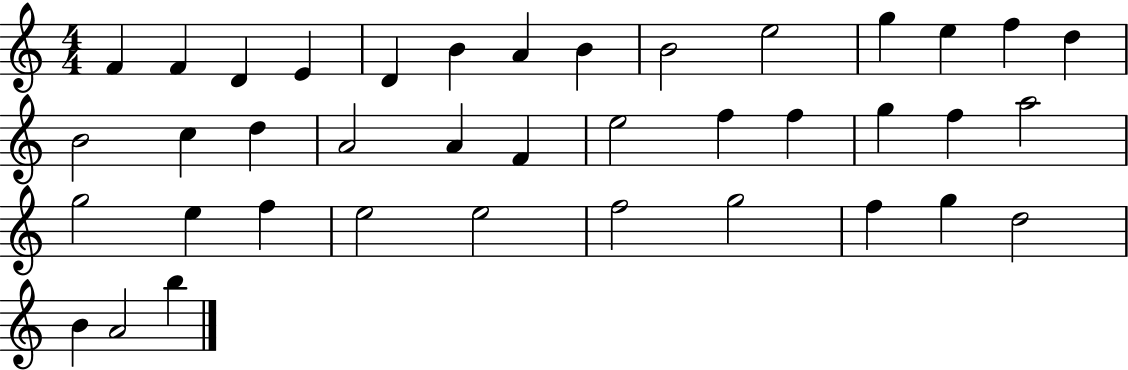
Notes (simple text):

F4/q F4/q D4/q E4/q D4/q B4/q A4/q B4/q B4/h E5/h G5/q E5/q F5/q D5/q B4/h C5/q D5/q A4/h A4/q F4/q E5/h F5/q F5/q G5/q F5/q A5/h G5/h E5/q F5/q E5/h E5/h F5/h G5/h F5/q G5/q D5/h B4/q A4/h B5/q